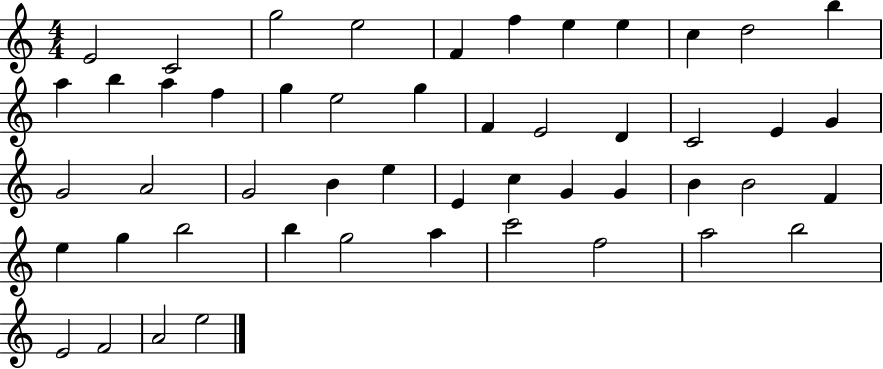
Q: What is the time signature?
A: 4/4